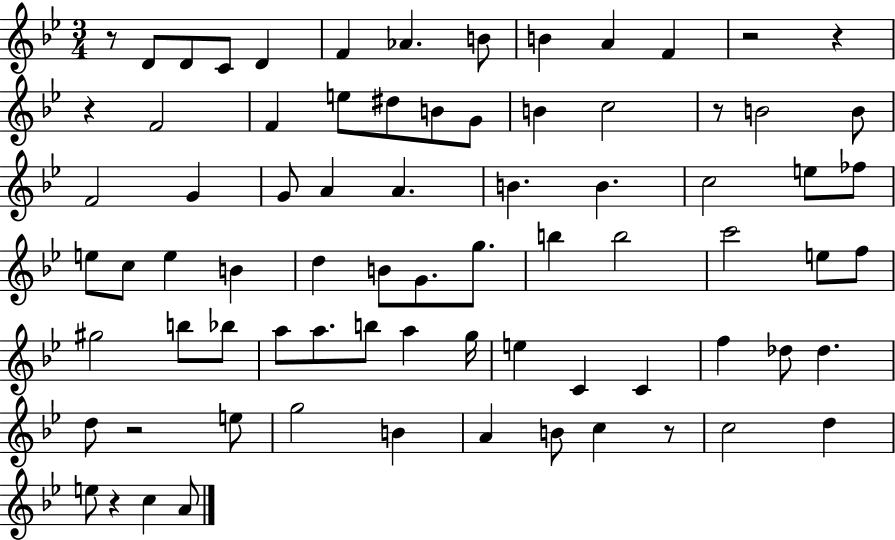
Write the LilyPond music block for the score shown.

{
  \clef treble
  \numericTimeSignature
  \time 3/4
  \key bes \major
  r8 d'8 d'8 c'8 d'4 | f'4 aes'4. b'8 | b'4 a'4 f'4 | r2 r4 | \break r4 f'2 | f'4 e''8 dis''8 b'8 g'8 | b'4 c''2 | r8 b'2 b'8 | \break f'2 g'4 | g'8 a'4 a'4. | b'4. b'4. | c''2 e''8 fes''8 | \break e''8 c''8 e''4 b'4 | d''4 b'8 g'8. g''8. | b''4 b''2 | c'''2 e''8 f''8 | \break gis''2 b''8 bes''8 | a''8 a''8. b''8 a''4 g''16 | e''4 c'4 c'4 | f''4 des''8 des''4. | \break d''8 r2 e''8 | g''2 b'4 | a'4 b'8 c''4 r8 | c''2 d''4 | \break e''8 r4 c''4 a'8 | \bar "|."
}